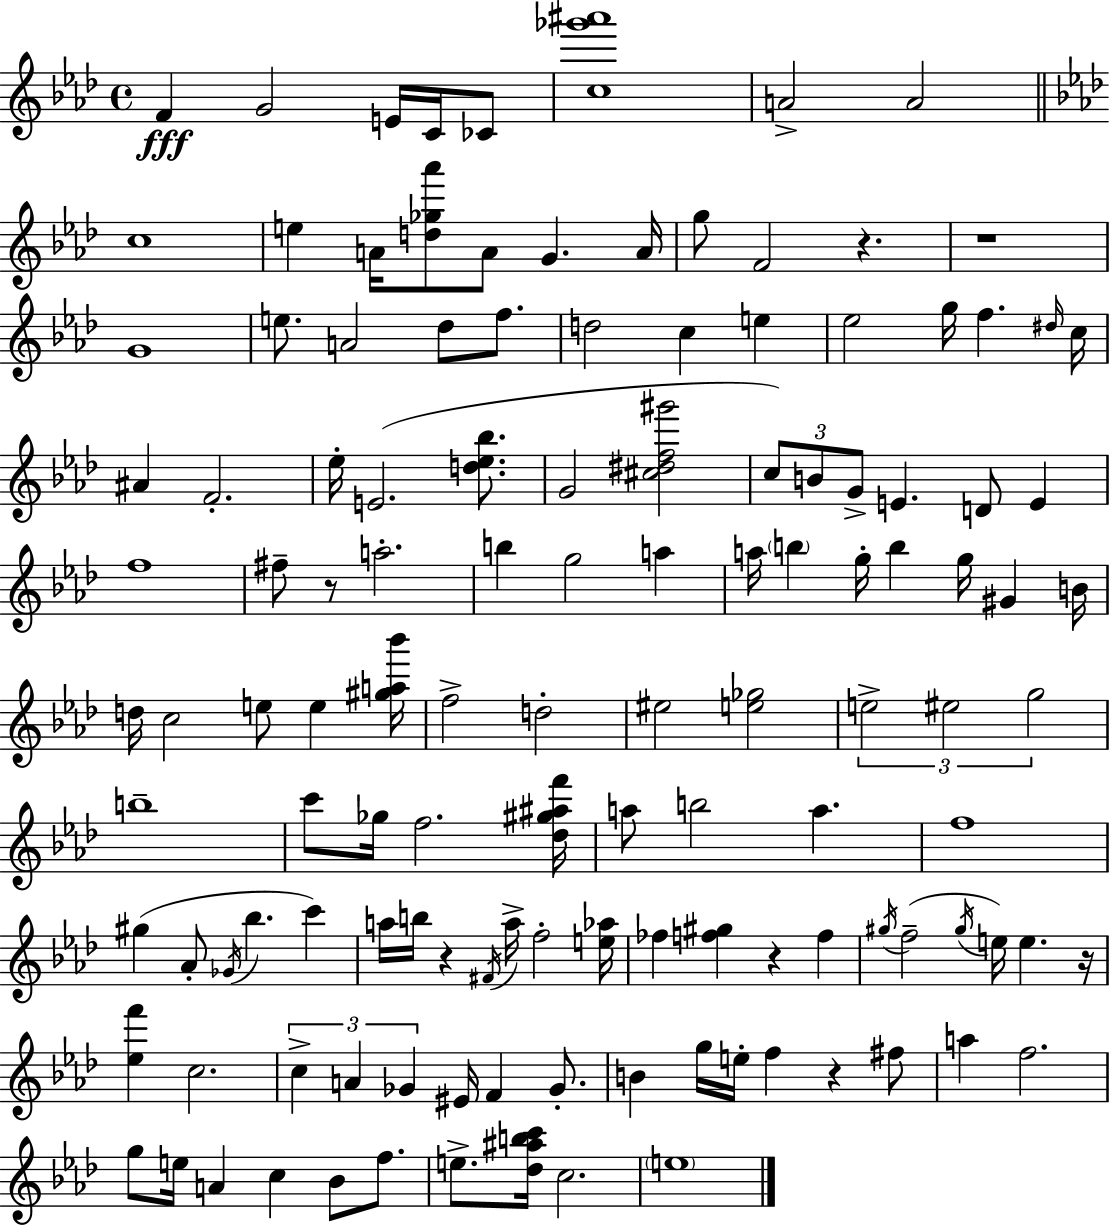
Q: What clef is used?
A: treble